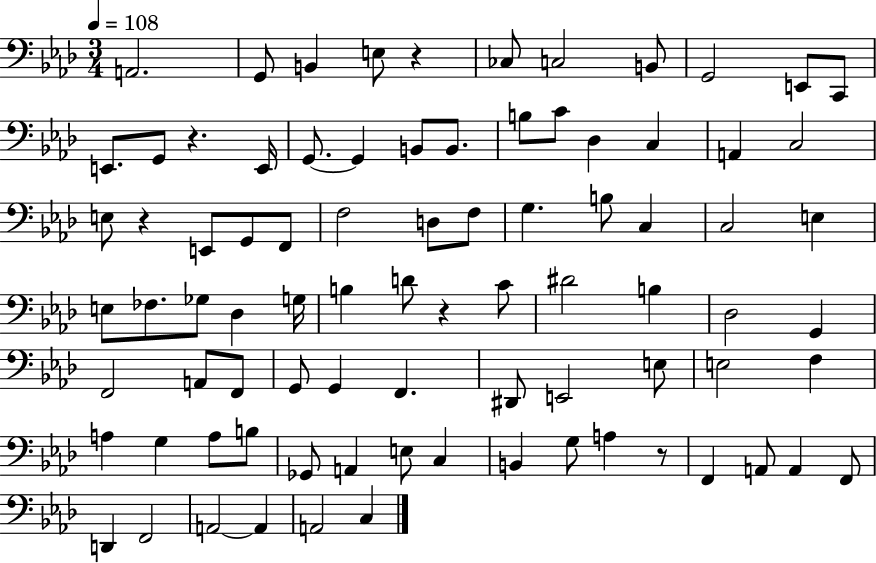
{
  \clef bass
  \numericTimeSignature
  \time 3/4
  \key aes \major
  \tempo 4 = 108
  a,2. | g,8 b,4 e8 r4 | ces8 c2 b,8 | g,2 e,8 c,8 | \break e,8. g,8 r4. e,16 | g,8.~ g,4 b,8 b,8. | b8 c'8 des4 c4 | a,4 c2 | \break e8 r4 e,8 g,8 f,8 | f2 d8 f8 | g4. b8 c4 | c2 e4 | \break e8 fes8. ges8 des4 g16 | b4 d'8 r4 c'8 | dis'2 b4 | des2 g,4 | \break f,2 a,8 f,8 | g,8 g,4 f,4. | dis,8 e,2 e8 | e2 f4 | \break a4 g4 a8 b8 | ges,8 a,4 e8 c4 | b,4 g8 a4 r8 | f,4 a,8 a,4 f,8 | \break d,4 f,2 | a,2~ a,4 | a,2 c4 | \bar "|."
}